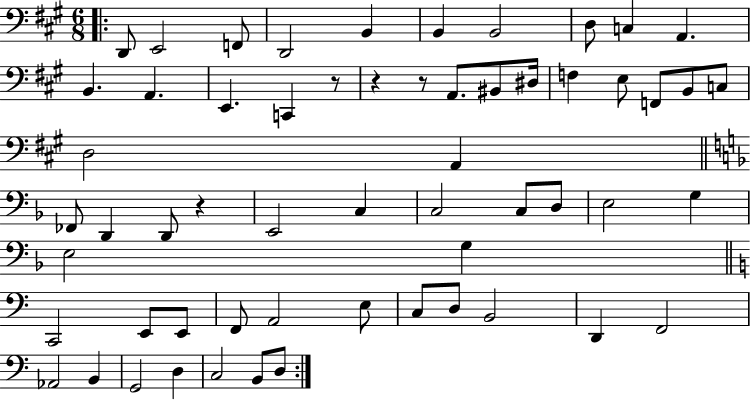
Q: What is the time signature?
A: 6/8